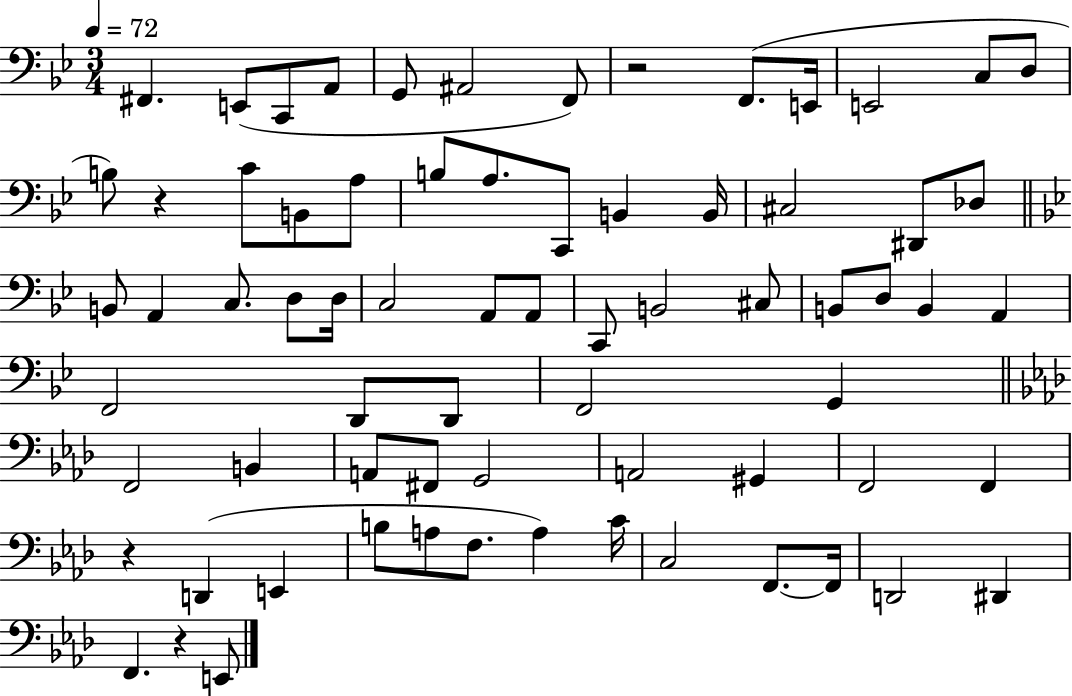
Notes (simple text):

F#2/q. E2/e C2/e A2/e G2/e A#2/h F2/e R/h F2/e. E2/s E2/h C3/e D3/e B3/e R/q C4/e B2/e A3/e B3/e A3/e. C2/e B2/q B2/s C#3/h D#2/e Db3/e B2/e A2/q C3/e. D3/e D3/s C3/h A2/e A2/e C2/e B2/h C#3/e B2/e D3/e B2/q A2/q F2/h D2/e D2/e F2/h G2/q F2/h B2/q A2/e F#2/e G2/h A2/h G#2/q F2/h F2/q R/q D2/q E2/q B3/e A3/e F3/e. A3/q C4/s C3/h F2/e. F2/s D2/h D#2/q F2/q. R/q E2/e